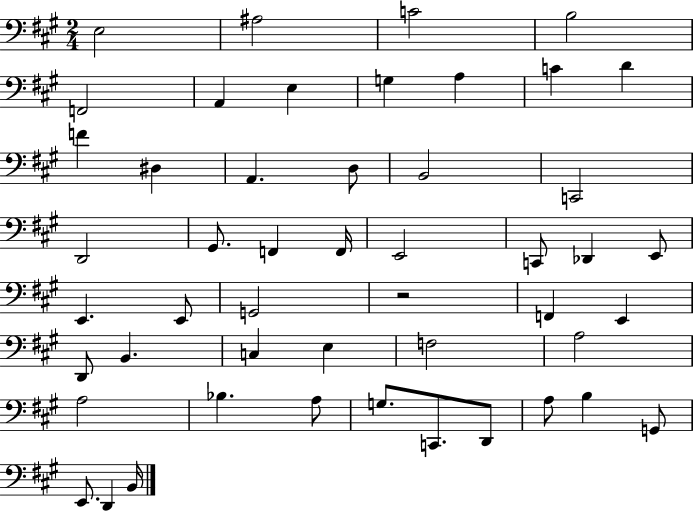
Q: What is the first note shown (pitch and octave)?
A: E3